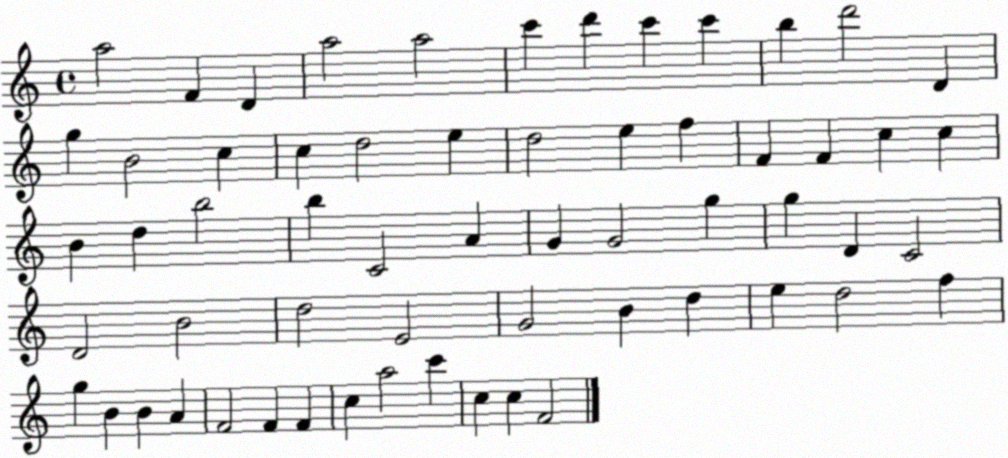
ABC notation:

X:1
T:
M:C
L:1/8
K:C
a4 F2 D2 | a4 a4 | c'2 d'2 c'2 c'2 | b2 d'4 D2 |
g2 B4 c2 | c2 d4 e2 | d4 e2 f2 | F2 F2 c2 c2 |
B2 d2 b4 | b2 C4 A2 | G2 G4 g2 | g2 D2 C4 |
D4 B4 | d4 E4 | G4 B2 d2 | e2 d4 f2 |
g2 B2 B2 A2 | F4 F2 F2 | c2 a4 c'2 | c2 c2 F4 |]